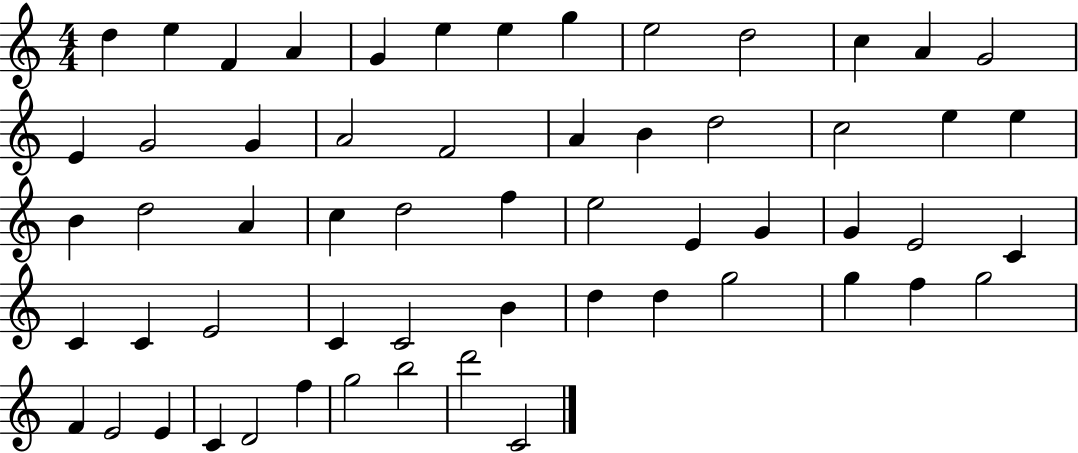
X:1
T:
M:4/4
L:1/8
K:C
d2 e2 F2 A2 | G2 e2 e2 g2 | e4 d4 | c2 A2 G4 |
E2 G4 G2 | A4 F4 | A2 B2 d4 | c4 e2 e2 |
B2 d4 A2 | c2 d4 f2 | e4 E2 G2 | G2 E4 C2 |
C2 C2 E4 | C2 C4 B2 | d2 d2 g4 | g2 f2 g4 |
F2 E4 E2 | C2 D4 f2 | g4 b4 | d'4 C4 |]